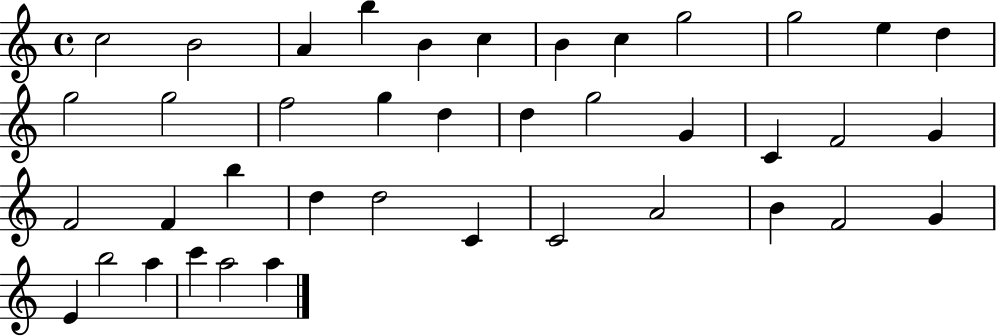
{
  \clef treble
  \time 4/4
  \defaultTimeSignature
  \key c \major
  c''2 b'2 | a'4 b''4 b'4 c''4 | b'4 c''4 g''2 | g''2 e''4 d''4 | \break g''2 g''2 | f''2 g''4 d''4 | d''4 g''2 g'4 | c'4 f'2 g'4 | \break f'2 f'4 b''4 | d''4 d''2 c'4 | c'2 a'2 | b'4 f'2 g'4 | \break e'4 b''2 a''4 | c'''4 a''2 a''4 | \bar "|."
}